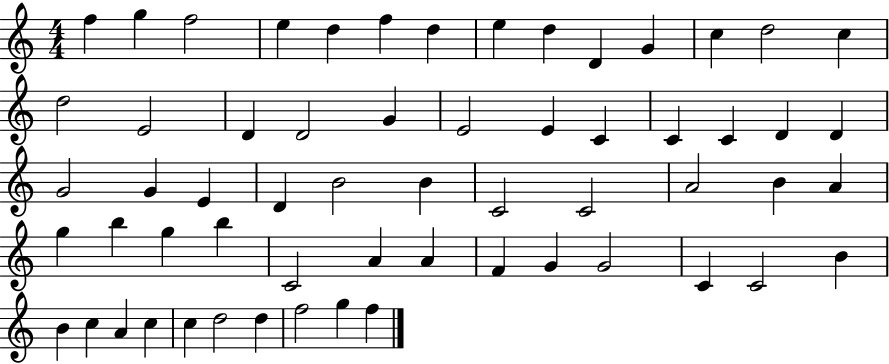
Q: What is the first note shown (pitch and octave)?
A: F5